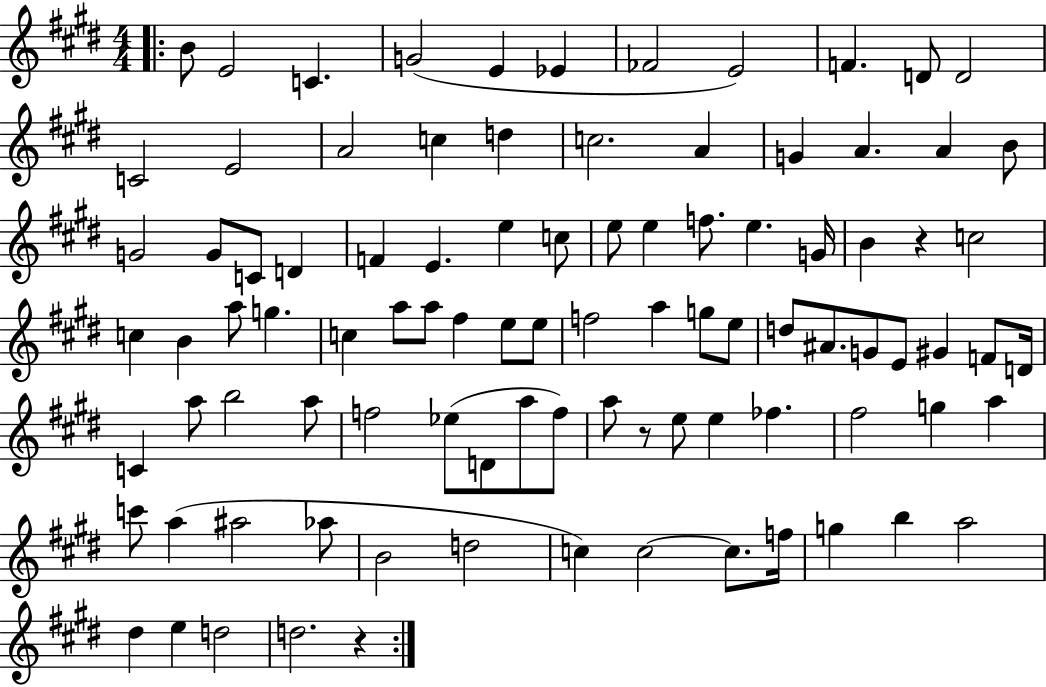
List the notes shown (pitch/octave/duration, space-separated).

B4/e E4/h C4/q. G4/h E4/q Eb4/q Fb4/h E4/h F4/q. D4/e D4/h C4/h E4/h A4/h C5/q D5/q C5/h. A4/q G4/q A4/q. A4/q B4/e G4/h G4/e C4/e D4/q F4/q E4/q. E5/q C5/e E5/e E5/q F5/e. E5/q. G4/s B4/q R/q C5/h C5/q B4/q A5/e G5/q. C5/q A5/e A5/e F#5/q E5/e E5/e F5/h A5/q G5/e E5/e D5/e A#4/e. G4/e E4/e G#4/q F4/e D4/s C4/q A5/e B5/h A5/e F5/h Eb5/e D4/e A5/e F5/e A5/e R/e E5/e E5/q Fb5/q. F#5/h G5/q A5/q C6/e A5/q A#5/h Ab5/e B4/h D5/h C5/q C5/h C5/e. F5/s G5/q B5/q A5/h D#5/q E5/q D5/h D5/h. R/q